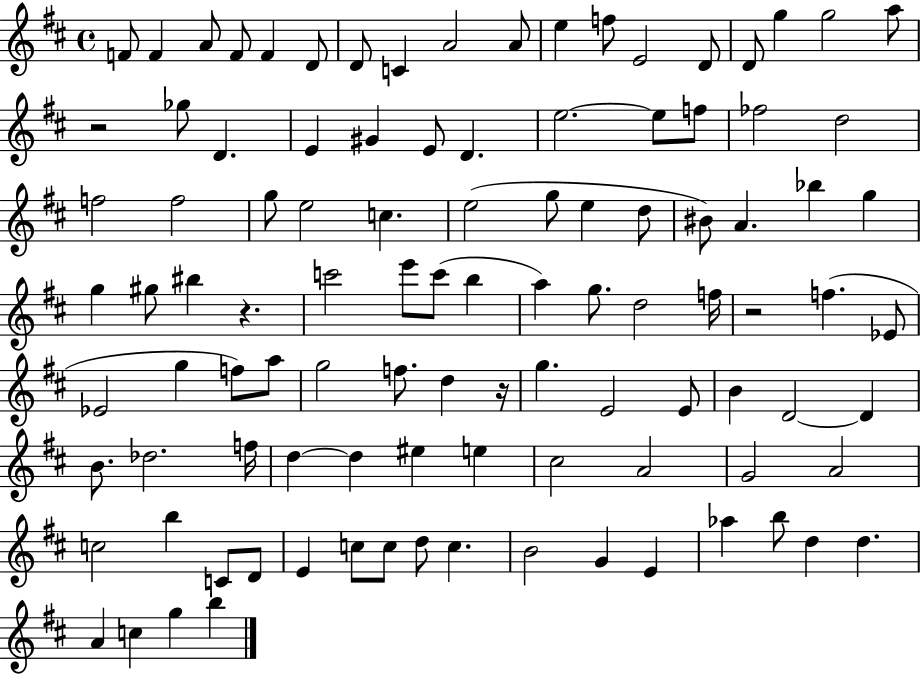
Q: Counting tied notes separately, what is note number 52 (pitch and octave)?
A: D5